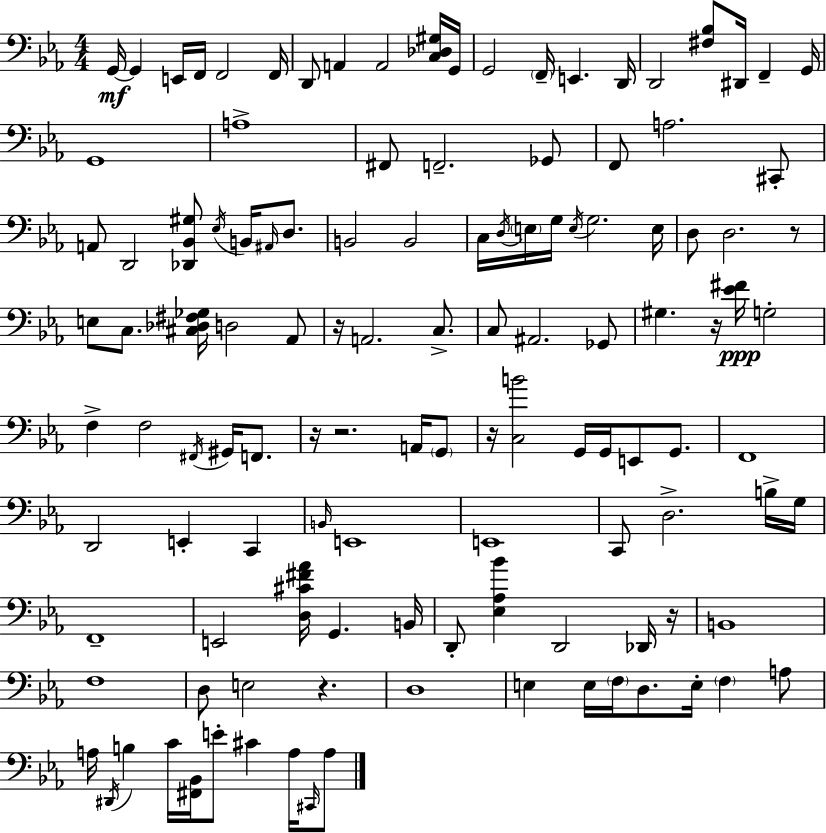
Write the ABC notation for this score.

X:1
T:
M:4/4
L:1/8
K:Cm clef=bass
!mf!G,,/2- G,,2 =E,,/2 F,,/2 F,,4 F,,/2 | D,, =A,,2 =A,,4 [C,_D,^G,]/2 =G,,/2 | G,,4 !tenuto!F,,/2 =E,,3 D,,/2 | D,,4 [^F,B,] ^D,,/2 !tenuto!=F,,2 G,,/2 |
G,,8 | !accent!=A,8 | ^F,, !tenuto!=F,,6 _G,, | F,, =A,6 .^C,, |
=A,, D,,4 [_D,,B,,^G,] {/E,/2} =B,,/2 {^A,,/2} =D,3/2 | =B,,4 =B,,4 | C,/2 {/D,/2} =E,/2 G,/2 {/=E,/2} G,6 =E,/2 | D, D,6 z |
=E, C,3/2 [^C,_D,^F,_G,]/2 =D,4 A,, | z/2 =A,,6 !accent!C,3/2 | C, ^A,,6 _G,, | ^G,3 z/2 !ppp![E^F]/2 .=G,4 |
!accent!F,2 F,4 {/^F,,/2} ^G,,/2 =F,,3/2 | z/2 z6 =A,,/2 G,, | z/2 [C,=B]4 G,,/2 G,,/2 =E,, G,,3/2 | F,,8 |
D,,4 .=E,,2 C,,2 | {=B,,/2} =E,,8 | =E,,8 | C,, !accent!D,6 !accent!=B,/2 G,/2 |
!tenuto!F,,8 | =E,,4 [D,^C^FA]/2 G,,3 =B,,/2 | .D,, [E,A,B]2 D,,4 _D,,/2 z/2 | =B,,8 |
F,8 | D, =E,4 z3 | D,8 | =E,2 =E,/2 F,/2 D,3/2 .=E,/2 F,2 =A, |
=A,/2 {/^D,,/2} =B,2 C/2 [^F,,_B,,]/2 .=E ^C2 =A,/2 {^C,,/2} =A, |]